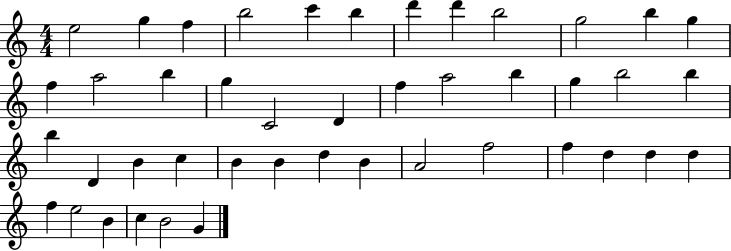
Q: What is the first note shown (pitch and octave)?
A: E5